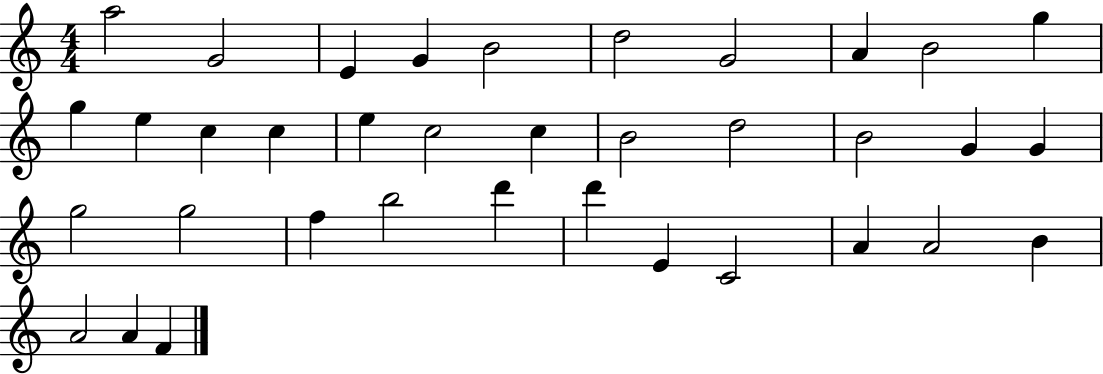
{
  \clef treble
  \numericTimeSignature
  \time 4/4
  \key c \major
  a''2 g'2 | e'4 g'4 b'2 | d''2 g'2 | a'4 b'2 g''4 | \break g''4 e''4 c''4 c''4 | e''4 c''2 c''4 | b'2 d''2 | b'2 g'4 g'4 | \break g''2 g''2 | f''4 b''2 d'''4 | d'''4 e'4 c'2 | a'4 a'2 b'4 | \break a'2 a'4 f'4 | \bar "|."
}